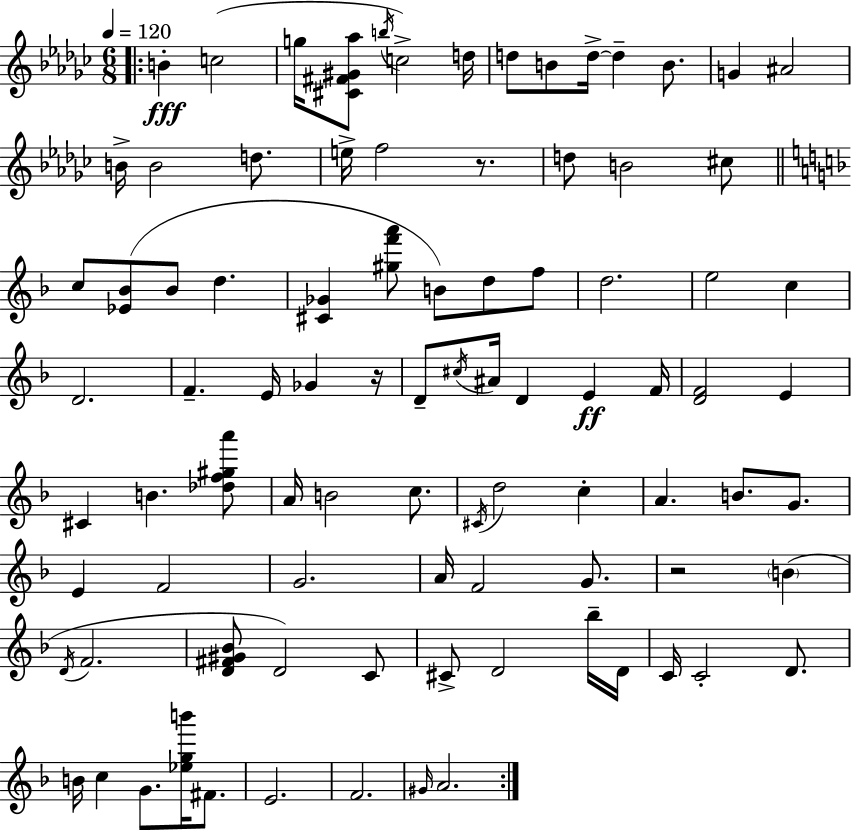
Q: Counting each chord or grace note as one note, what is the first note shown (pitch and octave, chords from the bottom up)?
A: B4